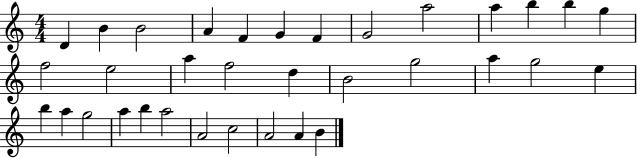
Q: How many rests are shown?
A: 0